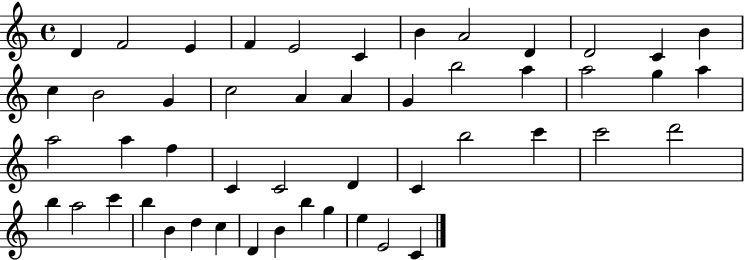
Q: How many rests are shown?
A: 0